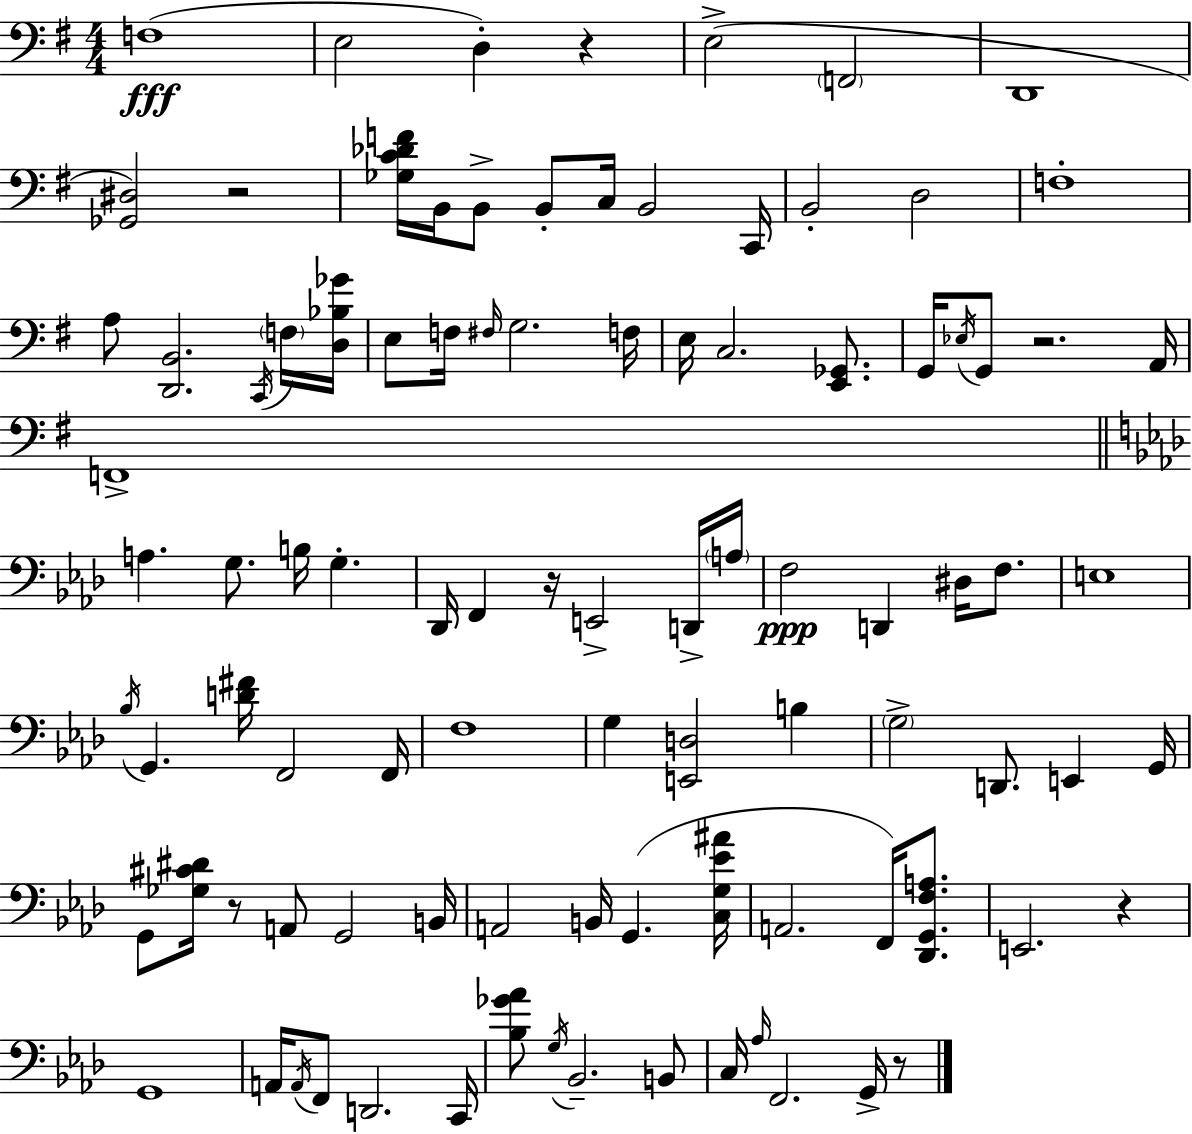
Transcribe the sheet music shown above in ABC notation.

X:1
T:
M:4/4
L:1/8
K:Em clef=bass
(!fff!=F,8 | E,4 .D,2) z2 | (!accent!E,4 =F,,4 | D,,8 |
[_G,,^D,]4) z4 | [_G,C_D=F]/2 B,,/2 !accent!B,, .B,, C,/2 B,,4 C,,/2 | .B,,4 D,4 | .=F,8 |
A, [D,,B,,]6 {/C,,/2} =F,/2 [D,_B,_G]/2 | E, =F,/2 {^F,/2} G,6 =F,/2 | E,/2 C,6 [E,,_G,,]3/2 | G,,/2 {/_E,/2} G,, z6 A,,/2 |
!accent!=F,,8 ||
K:Ab clef=bass
=A,3 G,3/2 =B,/2 .G,3 | D,,/2 F,,2 z/2 !accent!=E,,4 !accent!=D,,/2 =A,/2 | !ppp!F,4 =D,,2 ^D,/2 F,3/2 | =E,8 |
{/B,/2} G,,3 [=D^F]/2 =F,,4 =F,,/2 | F,8 | G,2 [=E,,=D,]4 =B,2 | !accent!G,4 =D,,3/2 =E,,2 G,,/2 |
G,, [_G,^C^D]/2 z =A,, =G,,4 =B,,/2 | =A,,4 =B,,/2 (G,,3 [C,G,E^A]/2 | =A,,6 F,,/2) [D,,G,,F,=A,]3/2 | =E,,6 z2 |
G,,8 | =A,,/2 {/=A,,/2} F,, =D,,6 C,,/2 | [B,_GA] {/=G,/2} !tenuto!B,,6 =B,, | C,/2 {A,/2} F,,6 !accent!G,,/2 z |]